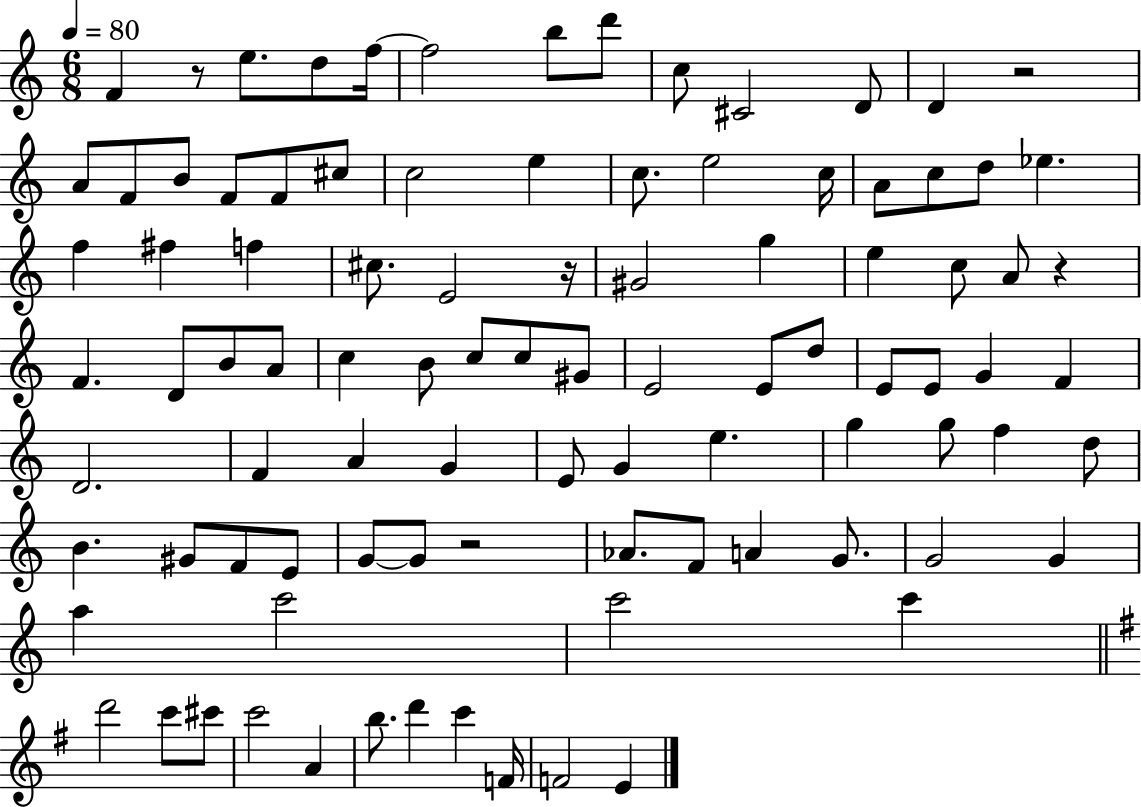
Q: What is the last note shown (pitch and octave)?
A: E4